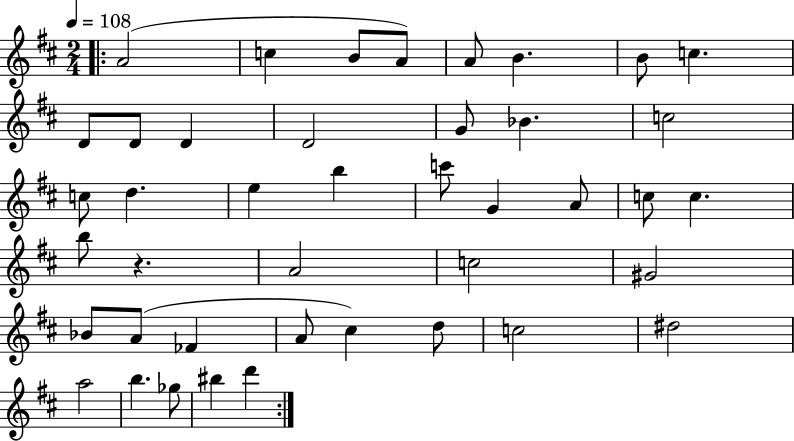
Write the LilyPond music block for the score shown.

{
  \clef treble
  \numericTimeSignature
  \time 2/4
  \key d \major
  \tempo 4 = 108
  \repeat volta 2 { \bar ".|:" a'2( | c''4 b'8 a'8) | a'8 b'4. | b'8 c''4. | \break d'8 d'8 d'4 | d'2 | g'8 bes'4. | c''2 | \break c''8 d''4. | e''4 b''4 | c'''8 g'4 a'8 | c''8 c''4. | \break b''8 r4. | a'2 | c''2 | gis'2 | \break bes'8 a'8( fes'4 | a'8 cis''4) d''8 | c''2 | dis''2 | \break a''2 | b''4. ges''8 | bis''4 d'''4 | }
}